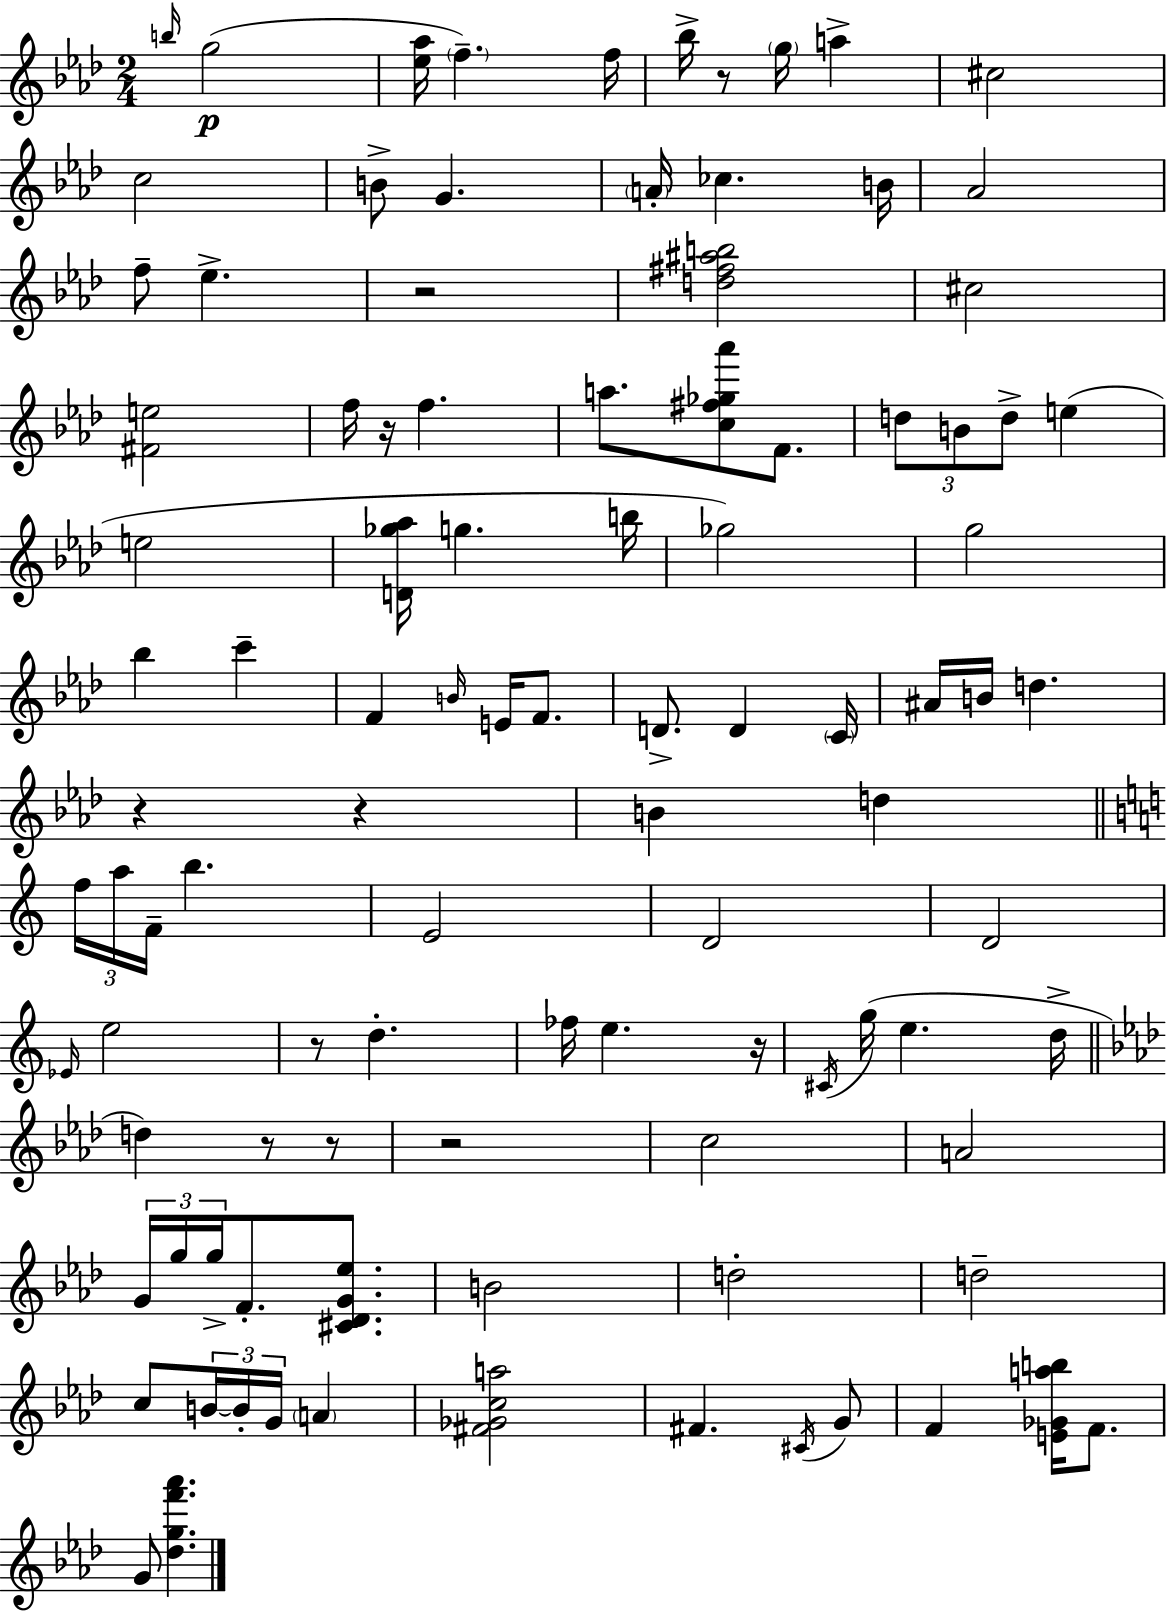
X:1
T:
M:2/4
L:1/8
K:Fm
{=b/2} (!p!g4 | [ea]/2 !tenuto!f3) f/2 | !accent!b/2 z g/2 !accent!=a2 | ^c4 |
c4 | !accent!=B G3 | .=A/2 _c3 =B/2 | A4 |
!tenuto!f !accent!e3 | z4 | [=d^f^a=b]4 | ^c4 |
[^F=e]4 | f/2 z/2 f3 | =a3/2 [c^f_g_a'] =F3/2 | (3=d =B !accent!=d (=e2 |
=e4 | [=D_ga]/2 =g3 =b/2 | _g4) | g4 |
b2 !tenuto!c'2 | F2 {=B/2} =E/2 F3/2 | !accent!=D3/2 =D2 C/2 | ^A/2 =B/2 =d3 |
z2 z2 | =B2 =d2 ||
K:Am
(3f/2 a/2 !tenuto!F/2 b3 | E4 | D4 | D4 |
{_E/2} =e4 | z .d3 | _f/2 e3 z/2 | {/^C/2} (g/2 e3 !accent!d/2 ||
K:Fm
=d2) z z | z4 | c4 | =A4 |
(3G/2 g/2 !accent!g/2 .F3/2 [^CDGe]3/2 | =B4 | .=d4 | !tenuto!=d4 |
c (3=B/2- .=B/2 G/2 =A2 | [^F_Gc=a]4 | ^F3 {/^C/2} G | F2 [=E_G=a=b]/2 F3/2 |
G [dgf'a']3 |]